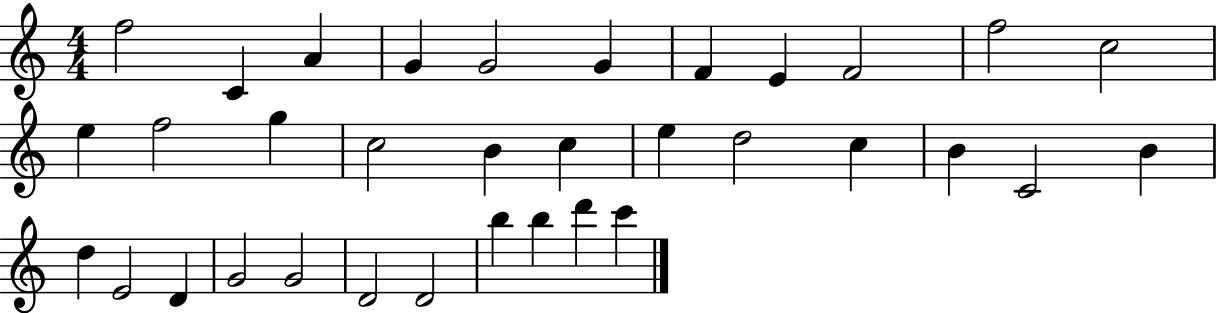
F5/h C4/q A4/q G4/q G4/h G4/q F4/q E4/q F4/h F5/h C5/h E5/q F5/h G5/q C5/h B4/q C5/q E5/q D5/h C5/q B4/q C4/h B4/q D5/q E4/h D4/q G4/h G4/h D4/h D4/h B5/q B5/q D6/q C6/q